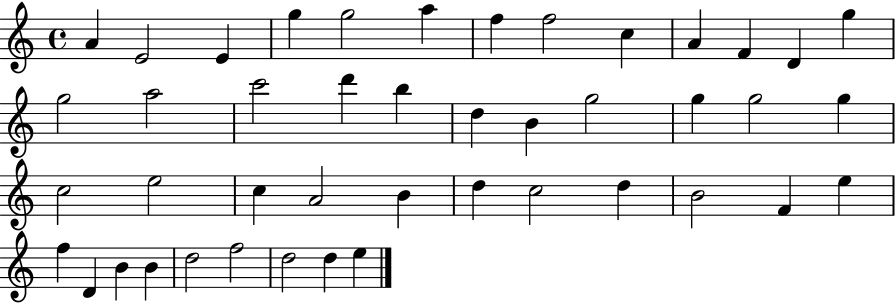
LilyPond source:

{
  \clef treble
  \time 4/4
  \defaultTimeSignature
  \key c \major
  a'4 e'2 e'4 | g''4 g''2 a''4 | f''4 f''2 c''4 | a'4 f'4 d'4 g''4 | \break g''2 a''2 | c'''2 d'''4 b''4 | d''4 b'4 g''2 | g''4 g''2 g''4 | \break c''2 e''2 | c''4 a'2 b'4 | d''4 c''2 d''4 | b'2 f'4 e''4 | \break f''4 d'4 b'4 b'4 | d''2 f''2 | d''2 d''4 e''4 | \bar "|."
}